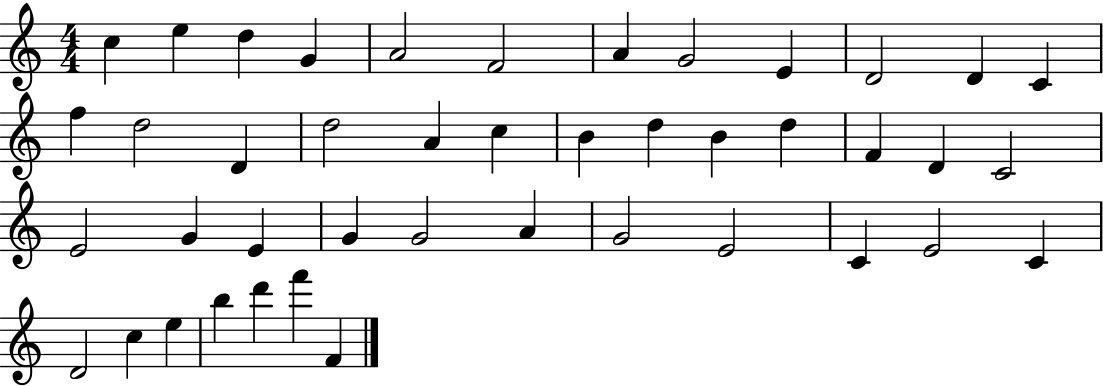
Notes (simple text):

C5/q E5/q D5/q G4/q A4/h F4/h A4/q G4/h E4/q D4/h D4/q C4/q F5/q D5/h D4/q D5/h A4/q C5/q B4/q D5/q B4/q D5/q F4/q D4/q C4/h E4/h G4/q E4/q G4/q G4/h A4/q G4/h E4/h C4/q E4/h C4/q D4/h C5/q E5/q B5/q D6/q F6/q F4/q